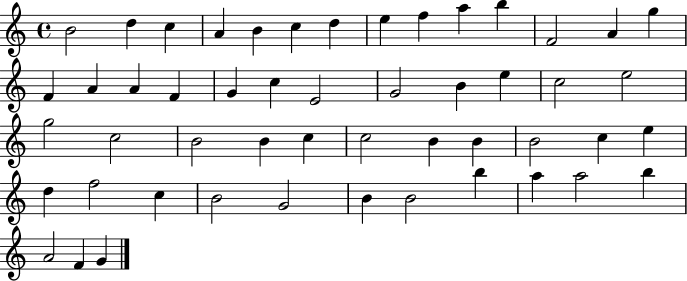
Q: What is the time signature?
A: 4/4